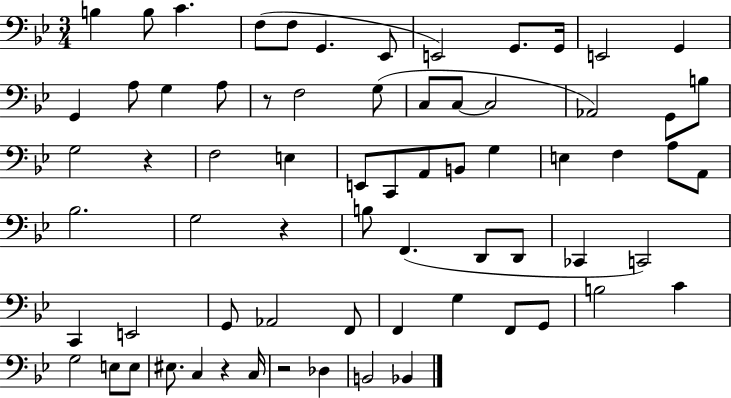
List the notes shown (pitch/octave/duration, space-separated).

B3/q B3/e C4/q. F3/e F3/e G2/q. Eb2/e E2/h G2/e. G2/s E2/h G2/q G2/q A3/e G3/q A3/e R/e F3/h G3/e C3/e C3/e C3/h Ab2/h G2/e B3/e G3/h R/q F3/h E3/q E2/e C2/e A2/e B2/e G3/q E3/q F3/q A3/e A2/e Bb3/h. G3/h R/q B3/e F2/q. D2/e D2/e Cb2/q C2/h C2/q E2/h G2/e Ab2/h F2/e F2/q G3/q F2/e G2/e B3/h C4/q G3/h E3/e E3/e E#3/e. C3/q R/q C3/s R/h Db3/q B2/h Bb2/q